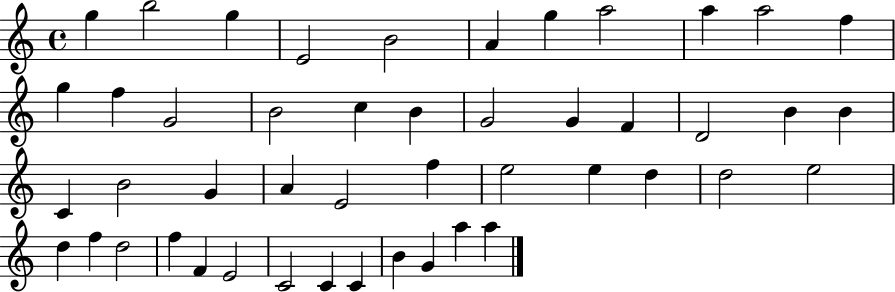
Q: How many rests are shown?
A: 0